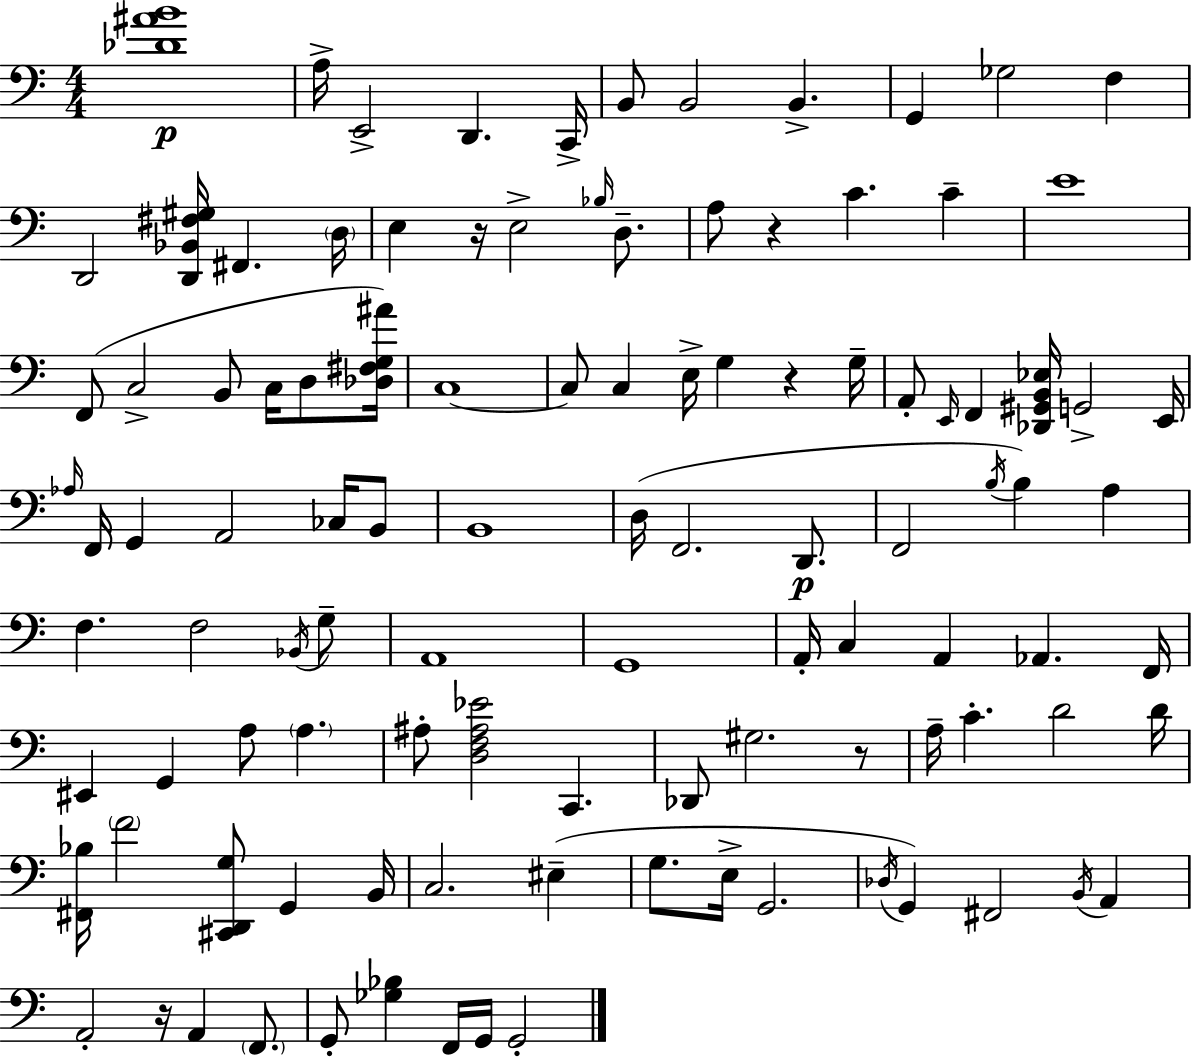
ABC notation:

X:1
T:
M:4/4
L:1/8
K:C clef=bass
!p![_D^AB]8 | !accent!A,/2 !accent!E,,4 D,,3 !accent!C,,/2 | B,, B,,4 !accent!B,,3 | G,,2 _G,4 F,2 |
D,,4 [D,,_B,,^F,^G,]/2 ^F,,3 D,/2 | E,2 z/2 !accent!E,4 {_B,/2} !tenuto!D,3/2 | A, z2 C3 !tenuto!C2 | E8 |
(F,, !accent!C,4 B,, C,/2 D, [_D,^F,G,^A]/2) | C,8- | C, C,2 !accent!E,/2 G,2 z2 !tenuto!G,/2 | .A,, {E,,/2} F,,2 [_D,,^G,,B,,_E,]/2 !accent!=G,,4 =E,,/2 |
{_A,/2} F,,/2 G,,2 =A,,4 _C,/2 B,, | B,,8 | (D,/2 F,,6 !p!D,,3/2 | F,,4 {/B,/2} B,2) A,2 |
F,3 F,4 {/_B,,/2} !tenuto!G, | A,,8 | G,,8 | .A,,/2 C,2 A,,2 _A,,3 F,,/2 |
^E,,2 G,,2 A, A,3 | .^A, [D,F,^A,_E]4 C,,3 | _D,, ^G,6 z | !tenuto!A,/2 .C3 D4 D/2 |
[^F,,_B,]/2 =F4 [^C,,D,,G,] G,,2 =B,,/2 | C,6 (!tenuto!^E,2 | G,3/2 !accent!E,/2 G,,6 | {/_D,/2} G,,2) ^F,,4 {/B,,/2} A,,2 |
.A,,4 z/2 A,,2 F,,3/2 | .G,, [_G,_B,]2 F,,/2 =G,,/2 .=G,,4 |]